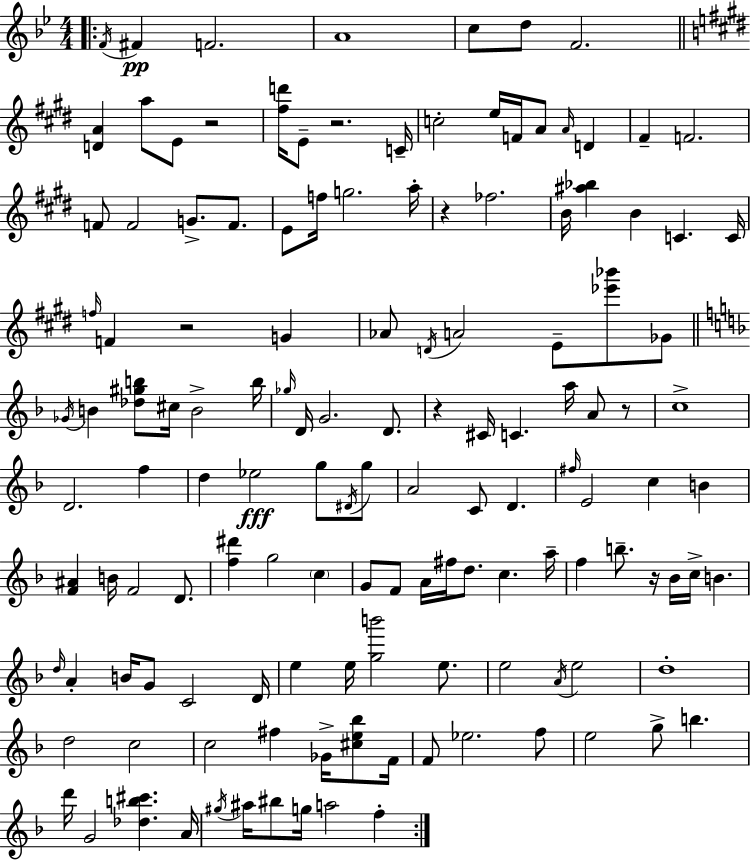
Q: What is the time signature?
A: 4/4